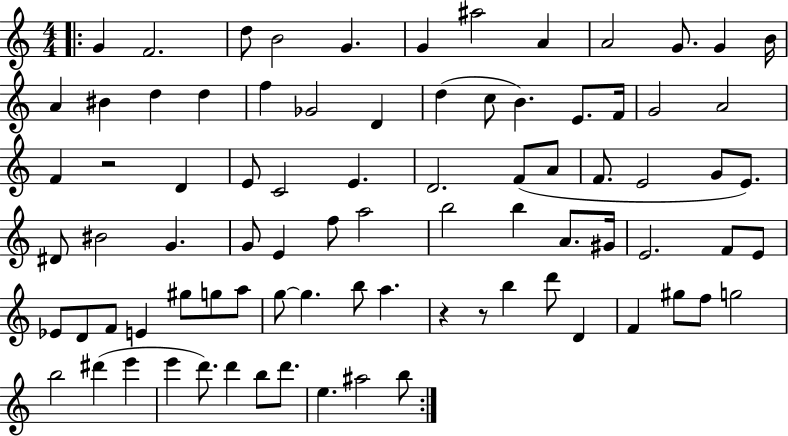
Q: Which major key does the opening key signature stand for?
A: C major